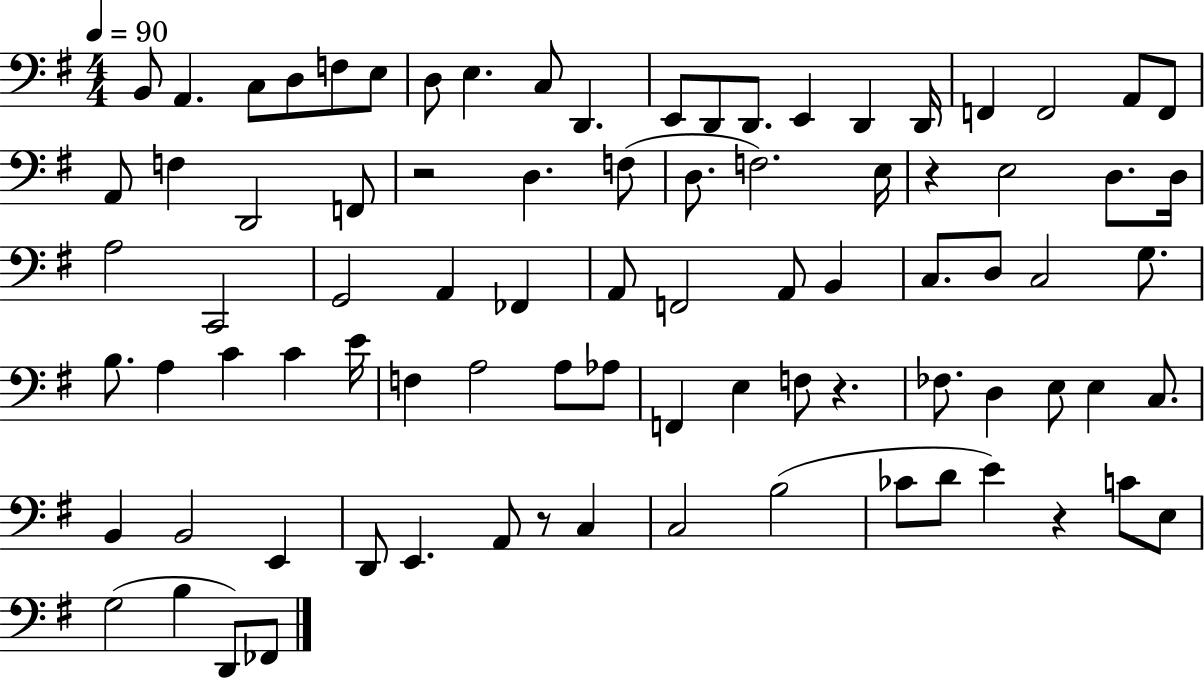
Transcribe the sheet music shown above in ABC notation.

X:1
T:
M:4/4
L:1/8
Q:1/4=90
K:G clef=bass
B,, A,,3 C, D, =F, E, | D, E,3 C, D,,3 | E,, D,, D,,3/2 E,,2 D,,2 D,,/2 | =F,,2 =F,,4 A,, =F,, |
A,, =F,2 D,,4 =F,, | z4 D,3 (=F, | D,3/2 =F,6) E,/2 | z2 E,4 D,3/2 D,/2 |
A,4 C,,4 | G,,4 A,,2 _F,,2 | A,, =F,,4 A,, B,,2 | C,3/2 D, C,4 G,3/2 |
B,3/2 A,2 C2 C2 E/2 | =F,2 A,4 A, _A, | =F,,2 E,2 =F, z3 | _F,3/2 D,2 E, E,2 C,3/2 |
B,,2 B,,4 E,,2 | D,, E,,3 A,, z C,2 | C,4 (B,4 | _C D E2) z2 =C E, |
(G,4 B,2 D,,) _F,, |]